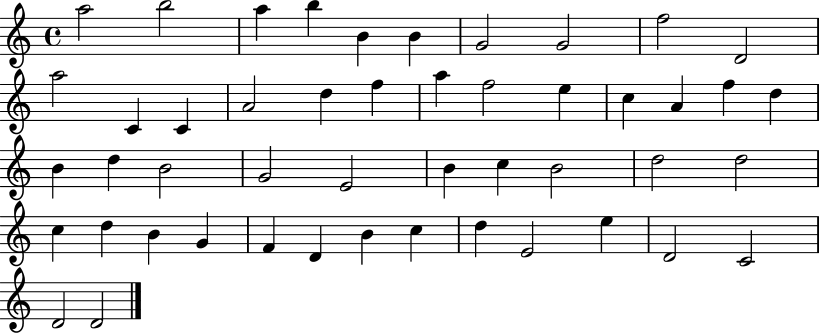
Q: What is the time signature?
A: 4/4